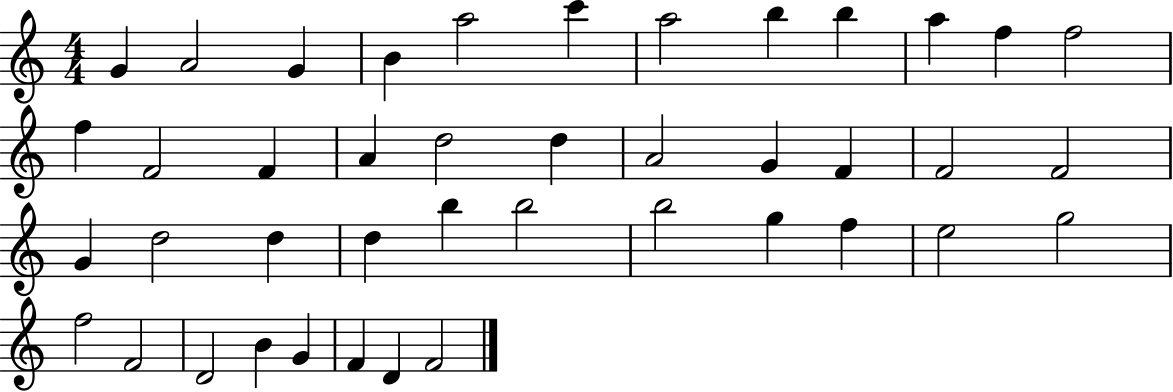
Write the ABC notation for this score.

X:1
T:
M:4/4
L:1/8
K:C
G2 A4 G2 | B2 a4 c'2 | a4 b2 b2 | a2 f2 f4 |
f2 F4 F2 | A2 d4 d2 | A4 G2 F2 | F4 F4 |
G2 d4 d2 | d2 b2 b4 | b4 g2 f2 | e4 g4 |
f4 F4 | D4 B2 G2 | F2 D2 F4 |]